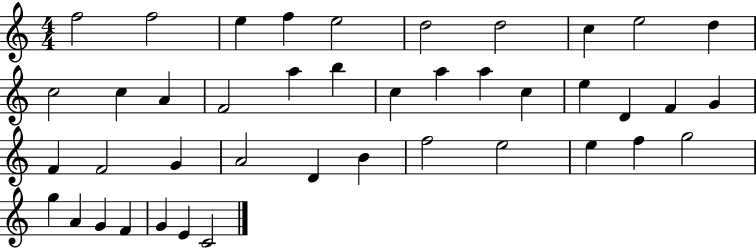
{
  \clef treble
  \numericTimeSignature
  \time 4/4
  \key c \major
  f''2 f''2 | e''4 f''4 e''2 | d''2 d''2 | c''4 e''2 d''4 | \break c''2 c''4 a'4 | f'2 a''4 b''4 | c''4 a''4 a''4 c''4 | e''4 d'4 f'4 g'4 | \break f'4 f'2 g'4 | a'2 d'4 b'4 | f''2 e''2 | e''4 f''4 g''2 | \break g''4 a'4 g'4 f'4 | g'4 e'4 c'2 | \bar "|."
}